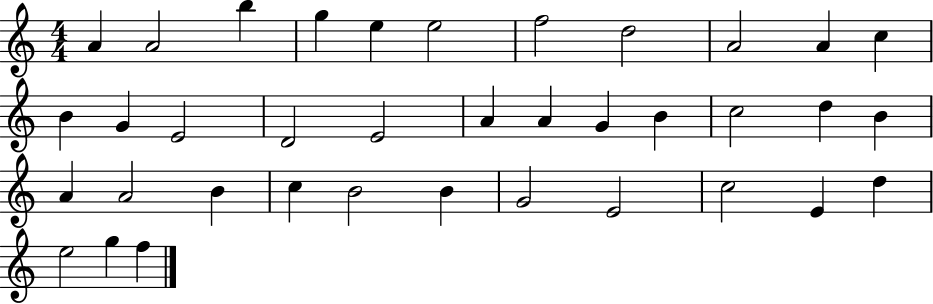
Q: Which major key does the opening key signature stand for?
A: C major